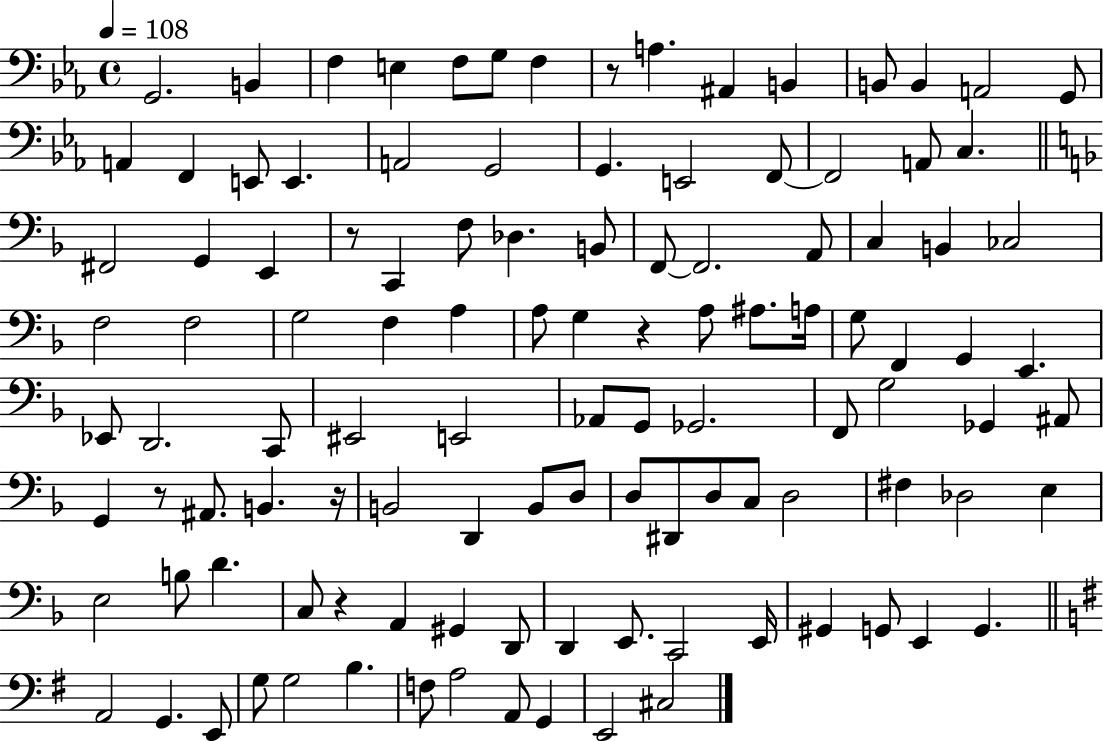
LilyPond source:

{
  \clef bass
  \time 4/4
  \defaultTimeSignature
  \key ees \major
  \tempo 4 = 108
  g,2. b,4 | f4 e4 f8 g8 f4 | r8 a4. ais,4 b,4 | b,8 b,4 a,2 g,8 | \break a,4 f,4 e,8 e,4. | a,2 g,2 | g,4. e,2 f,8~ | f,2 a,8 c4. | \break \bar "||" \break \key f \major fis,2 g,4 e,4 | r8 c,4 f8 des4. b,8 | f,8~ f,2. a,8 | c4 b,4 ces2 | \break f2 f2 | g2 f4 a4 | a8 g4 r4 a8 ais8. a16 | g8 f,4 g,4 e,4. | \break ees,8 d,2. c,8 | eis,2 e,2 | aes,8 g,8 ges,2. | f,8 g2 ges,4 ais,8 | \break g,4 r8 ais,8. b,4. r16 | b,2 d,4 b,8 d8 | d8 dis,8 d8 c8 d2 | fis4 des2 e4 | \break e2 b8 d'4. | c8 r4 a,4 gis,4 d,8 | d,4 e,8. c,2 e,16 | gis,4 g,8 e,4 g,4. | \break \bar "||" \break \key g \major a,2 g,4. e,8 | g8 g2 b4. | f8 a2 a,8 g,4 | e,2 cis2 | \break \bar "|."
}